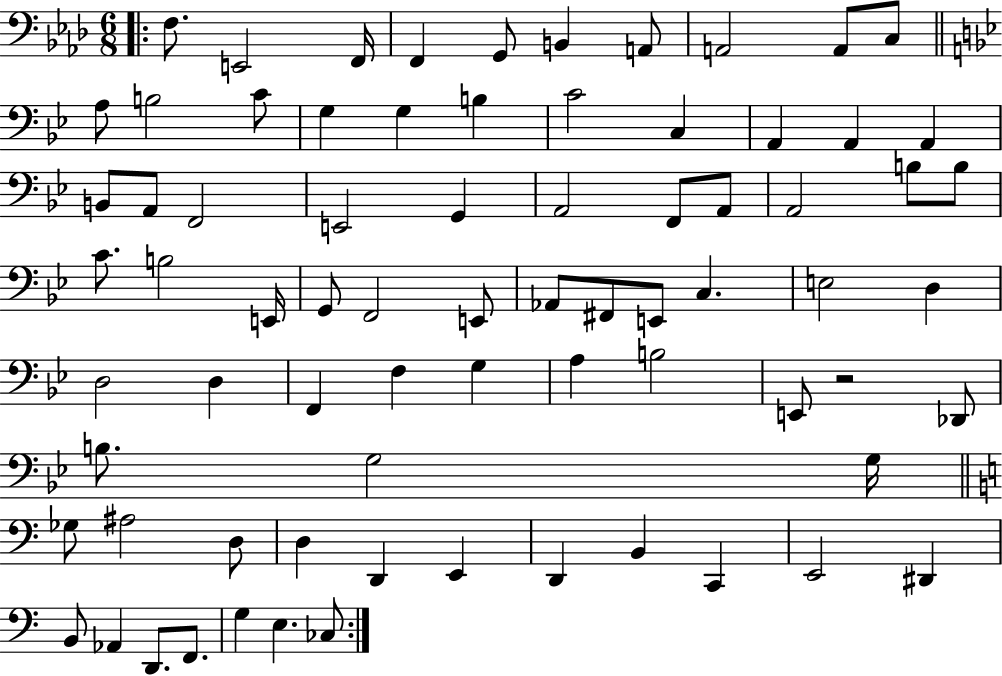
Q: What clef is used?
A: bass